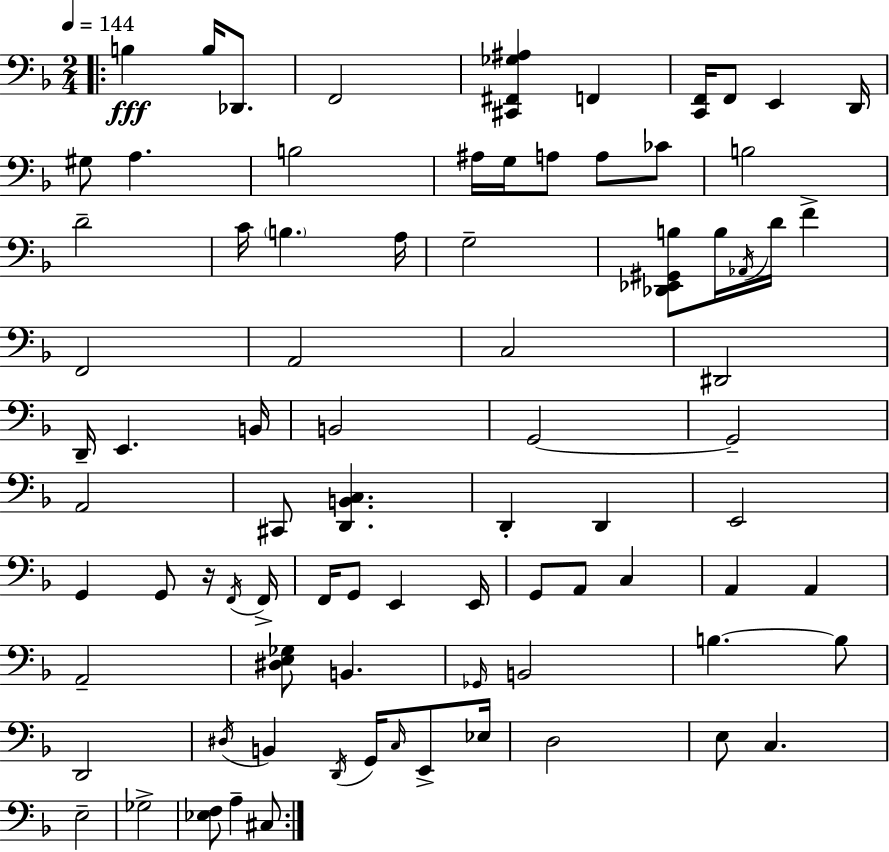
B3/q B3/s Db2/e. F2/h [C#2,F#2,Gb3,A#3]/q F2/q [C2,F2]/s F2/e E2/q D2/s G#3/e A3/q. B3/h A#3/s G3/s A3/e A3/e Cb4/e B3/h D4/h C4/s B3/q. A3/s G3/h [Db2,Eb2,G#2,B3]/e B3/s {Ab2/s} D4/s F4/q F2/h A2/h C3/h D#2/h D2/s E2/q. B2/s B2/h G2/h G2/h A2/h C#2/e [D2,B2,C3]/q. D2/q D2/q E2/h G2/q G2/e R/s {F2/s} F2/s F2/s G2/e E2/q E2/s G2/e A2/e C3/q A2/q A2/q A2/h [D#3,E3,Gb3]/e B2/q. {Gb2/s} B2/h B3/q. B3/e D2/h {D#3/s} B2/q {D2/s} G2/s {C3/s} E2/e Eb3/s D3/h E3/e C3/q. E3/h Gb3/h [Eb3,F3]/e A3/q C#3/e